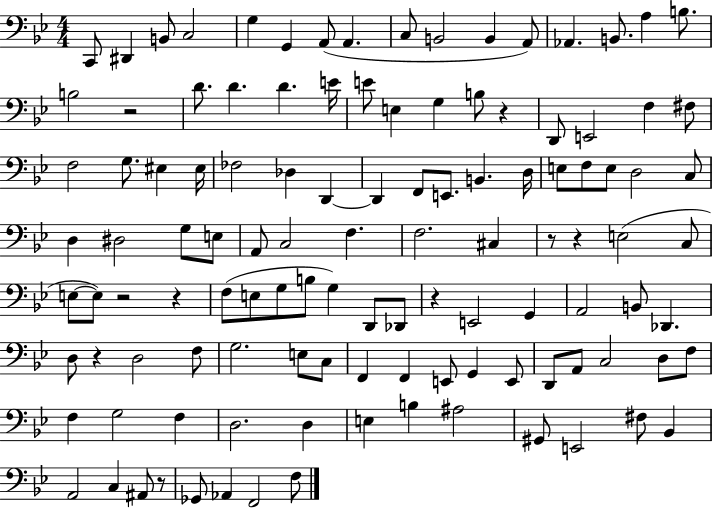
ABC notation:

X:1
T:
M:4/4
L:1/8
K:Bb clef=bass
C,, ^D,,2 =B,, C,4 | G,2 G,,2 (A,, A,,3 | C, =B,,4 =B,,2 A,,) | _A,,3 =B,,3/2 =A,2 =B,3/2 |
=B,4 z4 | D3/2 D3 D3 =E/2 | =E =E,2 G,2 =B, z2 | D,, =E,,4 F,2 ^F, |
F,4 G,3/2 ^E,2 ^E,/2 | _F,4 _D,2 =D,,2- | D,,2 F,, =E,,3/2 =B,,3 D,/2 | =E, F, =E, D,4 C, |
D,2 ^D,4 G, =E, | A,, C,4 F,3 | F,6 ^C,2 | z z2 (=E,4 C, |
=E,- =E,) z4 z2 | (F, =E, G, =B, G,2) D,, _D,, | z2 =E,,4 G,,2 | A,,4 =B,, _D,,3 |
D, z2 D,4 F, | G,6 =E, C, | F,,2 F,,2 =E,, G,,2 =E,, | D,, A,, C,4 D, F, |
F,2 G,4 F,2 | D,6 D,2 | =E,2 =B,2 ^A,4 | ^G,, =E,,4 ^F, B,,2 |
A,,4 C,2 ^A,, z | _G,, _A,,2 F,,4 F, |]